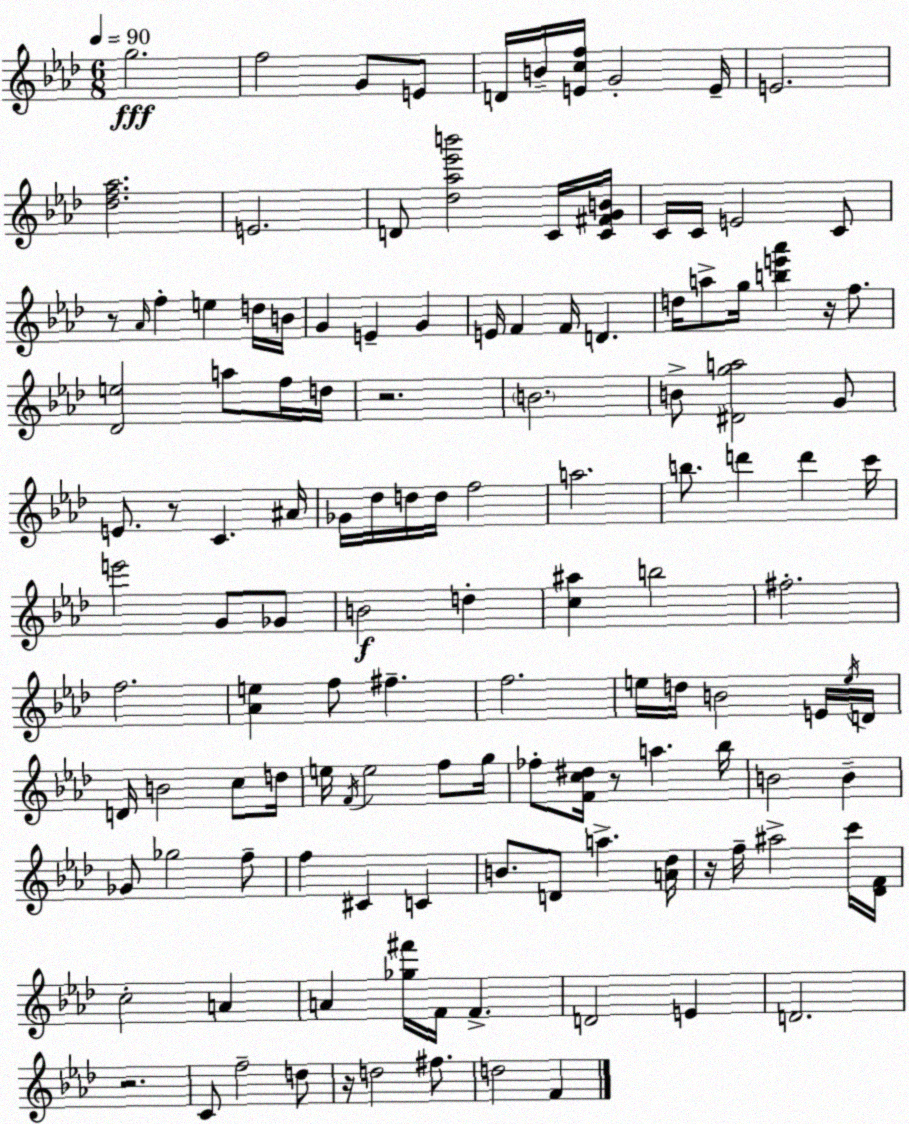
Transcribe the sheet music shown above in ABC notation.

X:1
T:
M:6/8
L:1/8
Q:1/4=90
K:Fm
!fff!g6 | f4 G =E | =D/2 !tenuto!=B/2 [=Ecf]/2 .G4 !tenuto!=E/2 | =E6 |
[dfa]6 | =E6 | =D [_dae'=b']4 C/2 [C^FG=B]/2 | C/2 C/2 =E4 C |
z {A/2} .f2 =e2 =d/2 =B/2 | G2 !tenuto!=E2 G2 | =E/2 F2 F/2 =D3 | =d/2 !accent!=a g/2 [=b=e'_a']2 z/2 f3/2 |
[D=e]4 =a f/2 =d/2 | z6 | =B6 | !accent!=B [^Dg=a]4 G |
=E3/2 z C3 ^A/2 | _G/2 d/2 =d/2 =d/2 f4 | =a6 | =b3/2 =d'2 =d'2 c'/2 |
=e'4 G _G | !f!=B4 .=d2 | [c^a]2 =b4 | .^f6 |
f6 | [A=e]2 f !tenuto!^f3 | f6 | =e/2 =d/2 =B4 =E/2 {/=e/2} =D/2 |
=D/2 =B4 c =d/2 | =e/2 {/F/2} =e4 f g/2 | ._f [=Fc^d]/2 z =a3 b/2 | =B4 !tenuto!=B2 |
_G _g4 !tenuto!f | f2 ^C2 =C2 | =B3/2 =D !accent!=a3 [=A_d]/2 | z/2 !tenuto!f/2 !accent!^a4 c'/2 [DF]/2 |
.c4 =A2 | =A2 [_g^f']/2 =F/2 !accent!=F3 | =D4 =E2 | =D6 |
z6 | C !tenuto!f4 =d | z/2 =d4 ^f3/2 | =d4 F2 |]